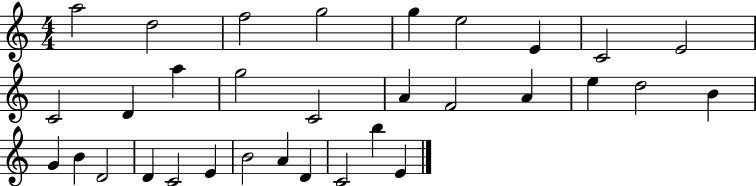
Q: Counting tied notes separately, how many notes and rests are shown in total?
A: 32